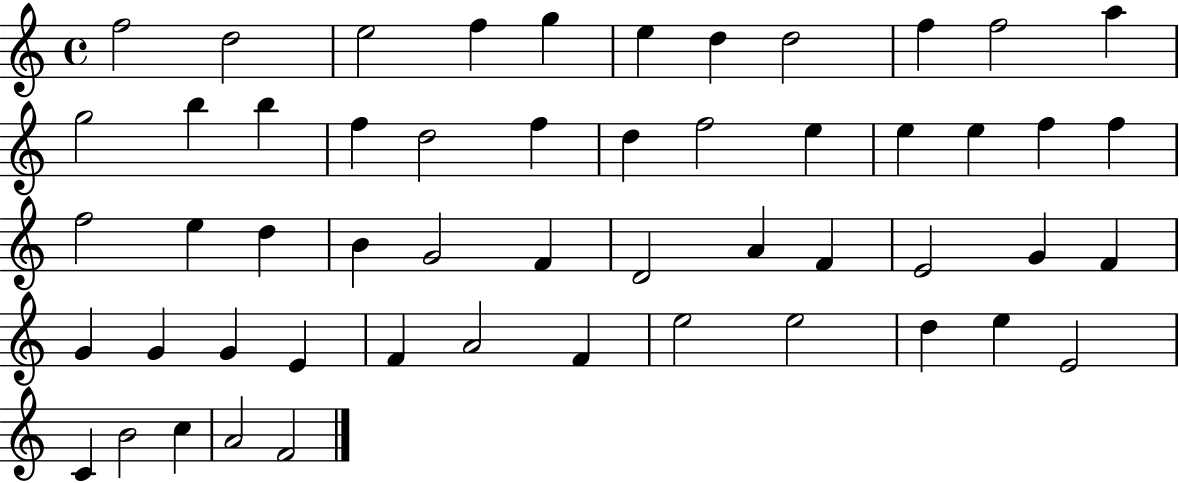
X:1
T:
M:C
L:1/8
K:C
f4 d4 | e4 f2 g2 | e2 d2 d4 | f2 f4 a2 |
g4 b2 b2 | f2 d4 f2 | d2 f4 e2 | e2 e2 f2 f2 |
f4 e2 d2 | B2 G4 F2 | D4 A2 F2 | E4 G2 F2 |
G2 G2 G2 E2 | F2 A4 F2 | e4 e4 | d2 e2 E4 |
C2 B4 c2 | A4 F4 |]